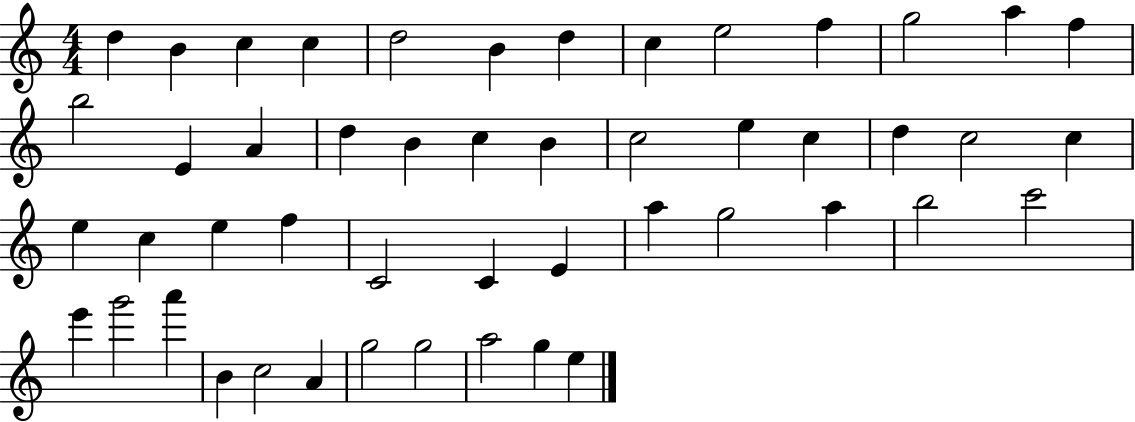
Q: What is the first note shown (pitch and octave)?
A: D5